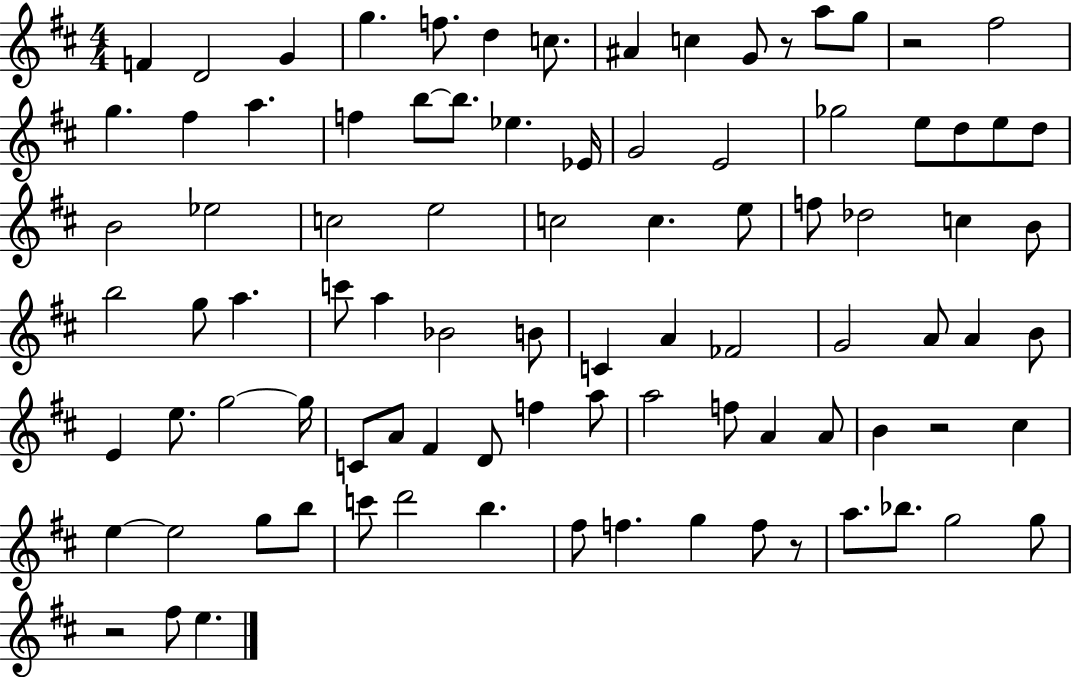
X:1
T:
M:4/4
L:1/8
K:D
=F2 D4 G2 | g3 =f3/2 d2 =c3/2 | ^A2 =c2 G z =a g | z4 f4 |
g3 f2 a3 | =f2 b- b3/2 _e3 _E/2 | G4 E4 | _g4 e d e d |
B4 _e4 | =c4 e4 | =c4 =c3 e | =f _d4 =c2 B |
b4 g a3 | =c' a2 _B4 =B | =C2 A2 _F4 | G4 A A2 B |
E2 e3/2 g4- g/2 | =C A F2 D =f2 a | a4 =f A2 A | B2 z4 c2 |
e2- e4 g b | =c' d'4 b3 | f =f3 g2 =f z | a3/2 _b3/2 g4 g |
z4 f e3 |]